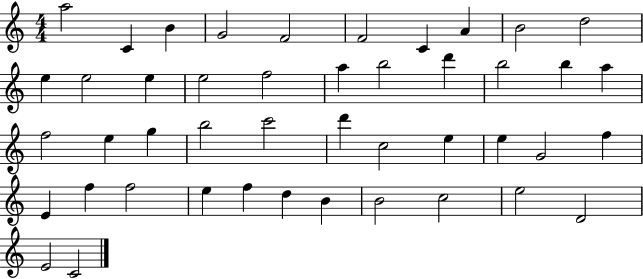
X:1
T:
M:4/4
L:1/8
K:C
a4 C2 B2 | G4 F4 | F4 C2 A2 | B4 d4 |
e2 e4 e2 | e4 f4 | a2 b4 d'2 | b4 b2 a2 |
f4 e2 g2 | b4 c'4 | d'2 c4 e2 | e2 G4 f2 |
E2 f2 f4 | e2 f2 d2 B2 | B4 c4 | e4 D4 |
E4 C4 |]